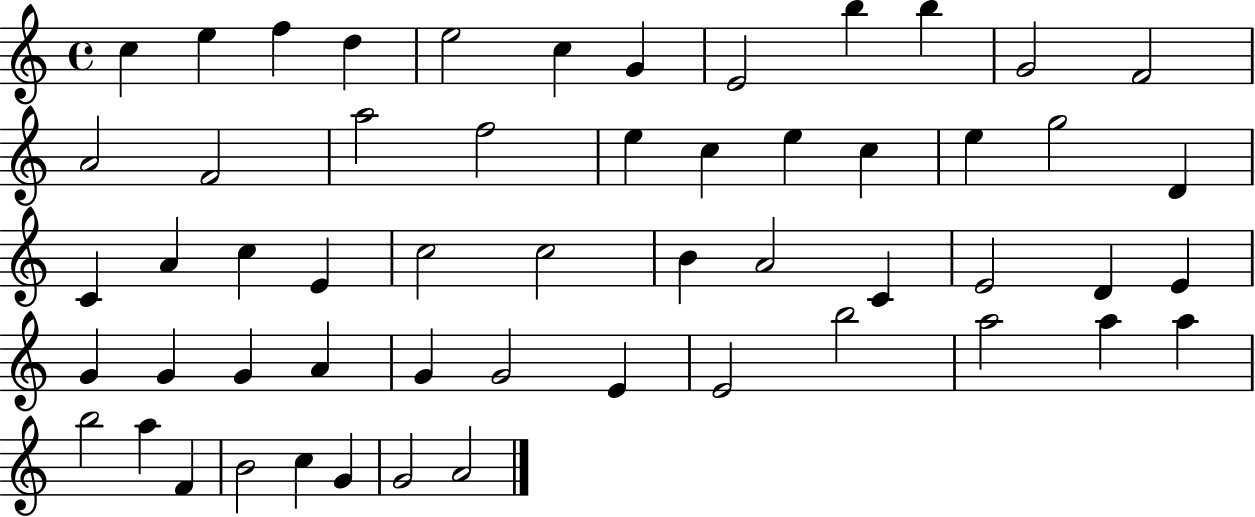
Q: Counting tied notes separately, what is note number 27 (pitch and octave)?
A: E4